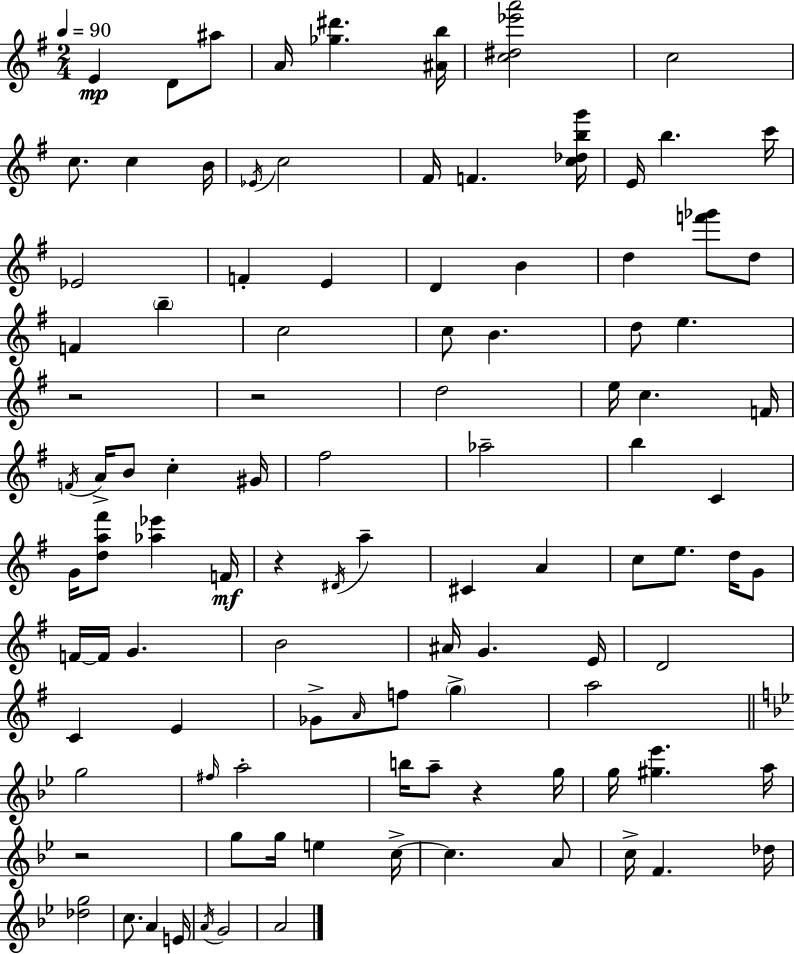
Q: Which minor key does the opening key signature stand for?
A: E minor